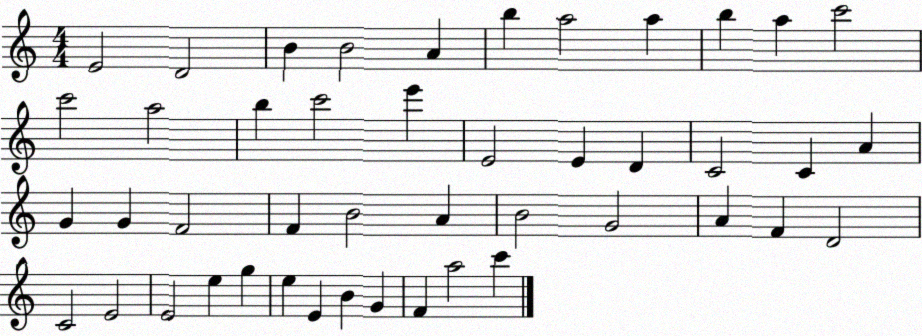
X:1
T:
M:4/4
L:1/8
K:C
E4 D4 | B2 B4 A2 | b2 a4 a2 | b2 a2 c'4 |
c'4 a4 | b2 c'4 e'2 | E4 E2 D2 | C4 C2 A2 |
G2 G2 F4 | F2 B4 A2 | B4 G4 | A2 F2 D4 |
C4 E4 | E4 e2 g2 | e2 E2 B2 G2 | F2 a4 c'2 |]